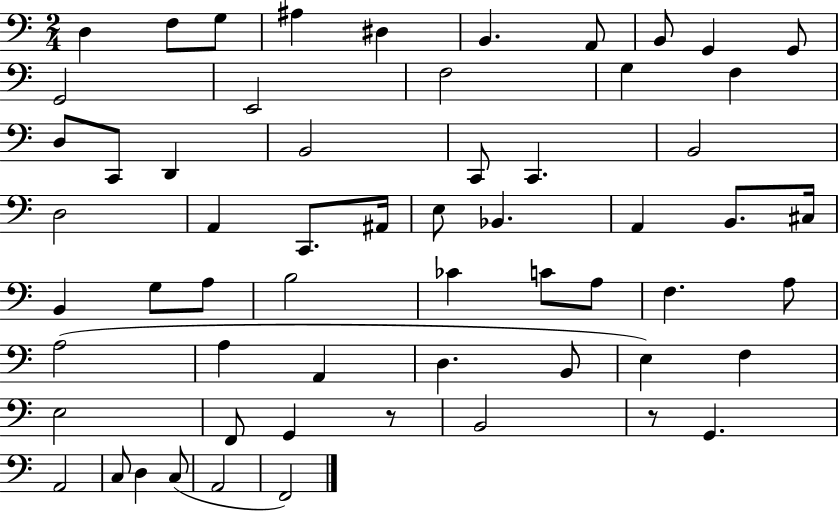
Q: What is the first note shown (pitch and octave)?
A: D3